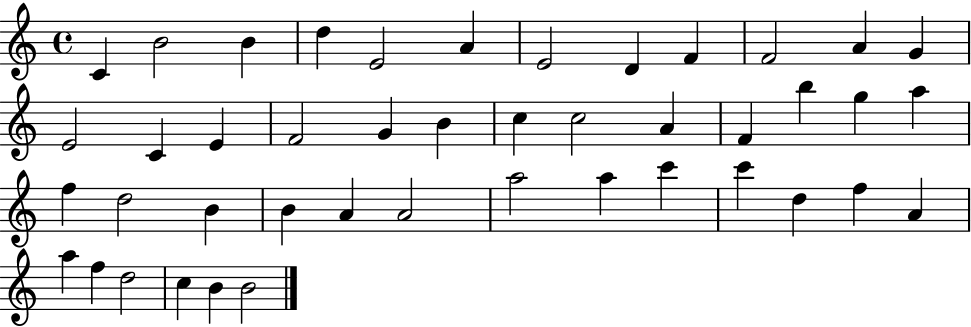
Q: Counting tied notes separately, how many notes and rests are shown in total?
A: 44